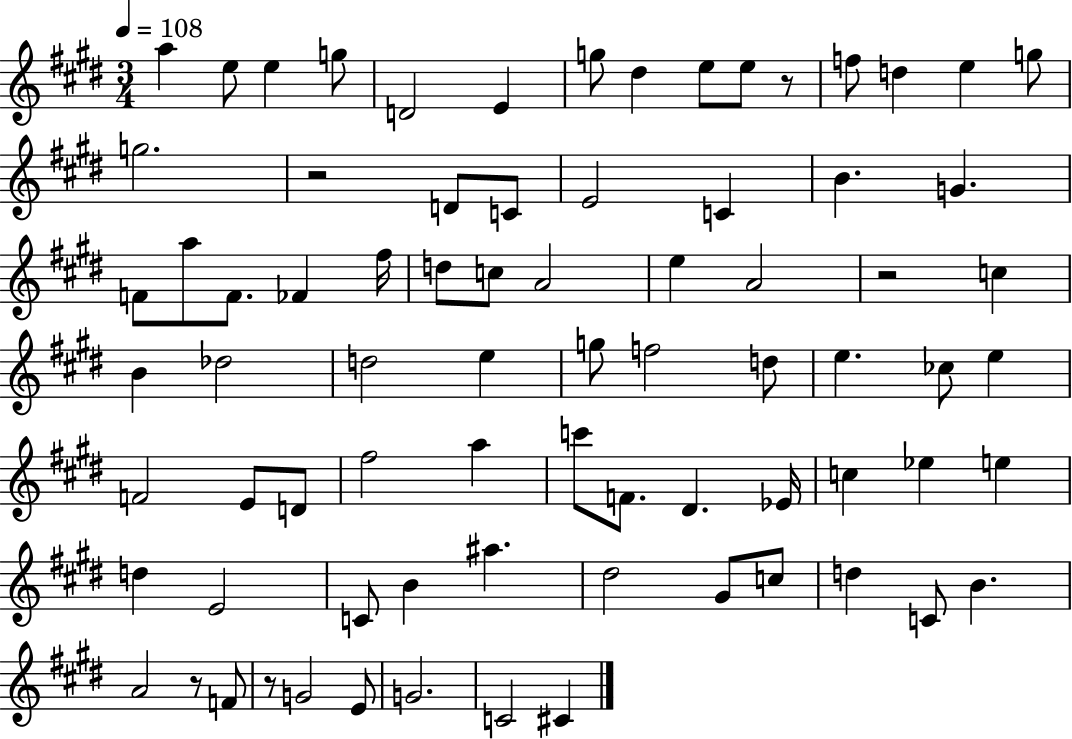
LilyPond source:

{
  \clef treble
  \numericTimeSignature
  \time 3/4
  \key e \major
  \tempo 4 = 108
  a''4 e''8 e''4 g''8 | d'2 e'4 | g''8 dis''4 e''8 e''8 r8 | f''8 d''4 e''4 g''8 | \break g''2. | r2 d'8 c'8 | e'2 c'4 | b'4. g'4. | \break f'8 a''8 f'8. fes'4 fis''16 | d''8 c''8 a'2 | e''4 a'2 | r2 c''4 | \break b'4 des''2 | d''2 e''4 | g''8 f''2 d''8 | e''4. ces''8 e''4 | \break f'2 e'8 d'8 | fis''2 a''4 | c'''8 f'8. dis'4. ees'16 | c''4 ees''4 e''4 | \break d''4 e'2 | c'8 b'4 ais''4. | dis''2 gis'8 c''8 | d''4 c'8 b'4. | \break a'2 r8 f'8 | r8 g'2 e'8 | g'2. | c'2 cis'4 | \break \bar "|."
}